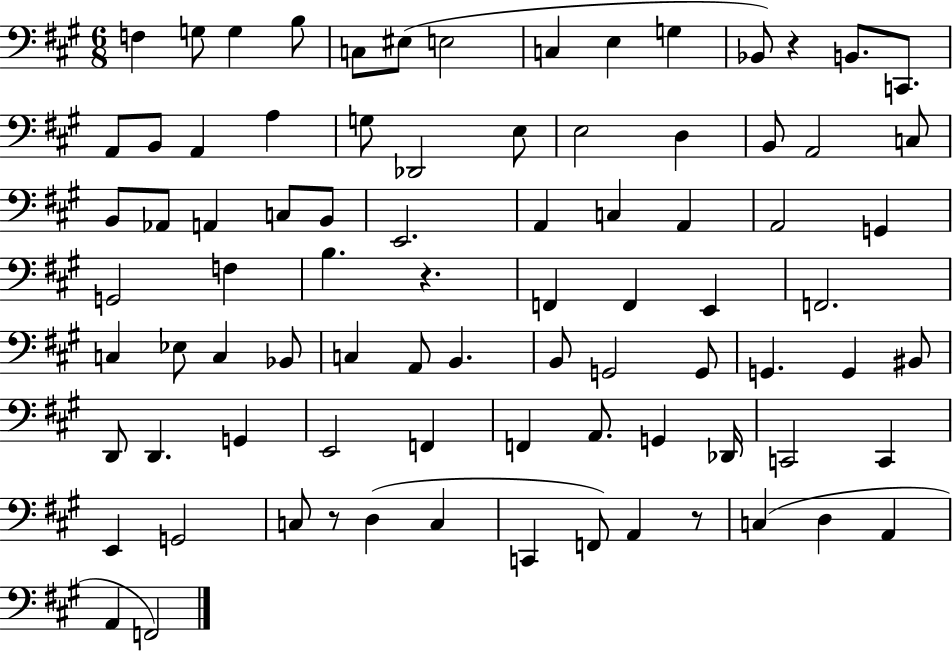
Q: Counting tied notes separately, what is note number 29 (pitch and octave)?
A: C3